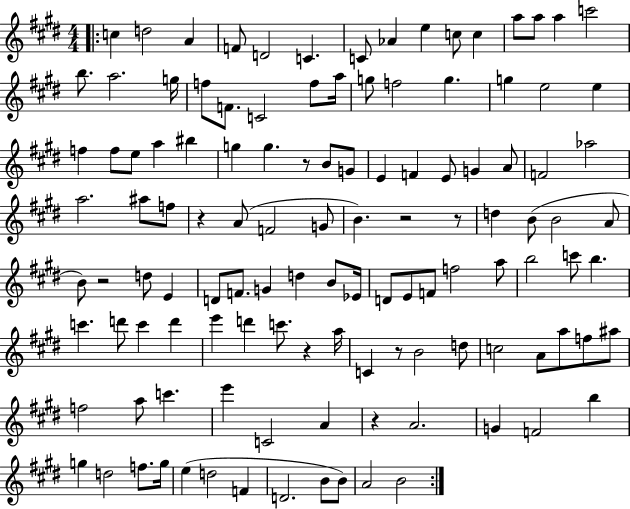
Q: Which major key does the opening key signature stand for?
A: E major